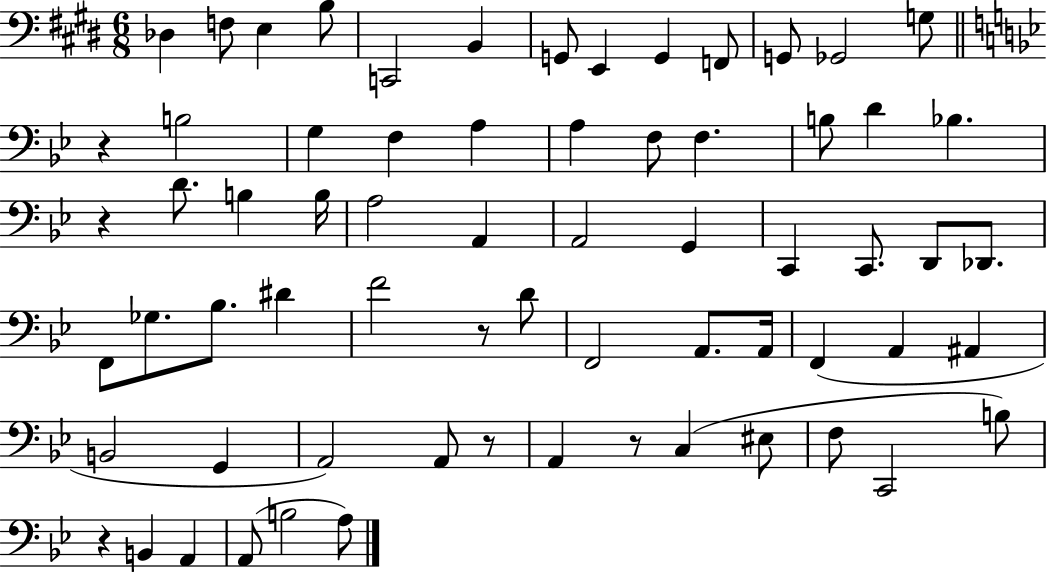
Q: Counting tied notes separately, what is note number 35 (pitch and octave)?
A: F2